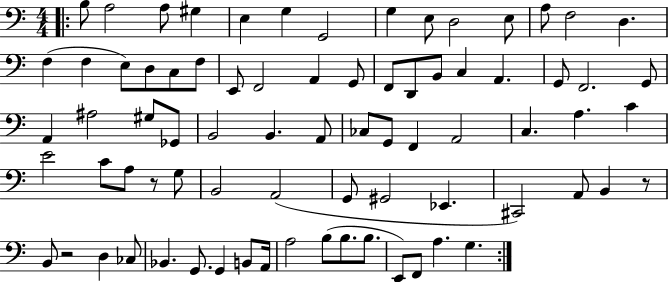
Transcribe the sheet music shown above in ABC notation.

X:1
T:
M:4/4
L:1/8
K:C clef=bass
|: B, A,4 A, ^G,2 | E,2 G,2 G,,4 | G,2 E, D,4 E, | A, F,4 D,3 |
(F,2 F,2 E,) D, C, F, | E,, F,,4 A,,2 G,, | F,, D,, B,, C,2 A,,3 | G,, F,,6 G,, |
A,,2 ^A,4 ^G, _G,, | B,,4 B,,3 A,, | _C, G,, F,,2 A,,4 | C,3 A,3 C2 |
E4 C A, z G, | B,,4 (A,,4 | G,, ^G,,4 _E,,3 | ^C,,4) A,, B,,2 z |
B,, z4 D,2 _C, | _B,,3 G,,3/2 G,,2 =B,, A,,/2 | A,4 (B, B,3/2 B,3/2 | E,,) F,, A,3 G,3 :|